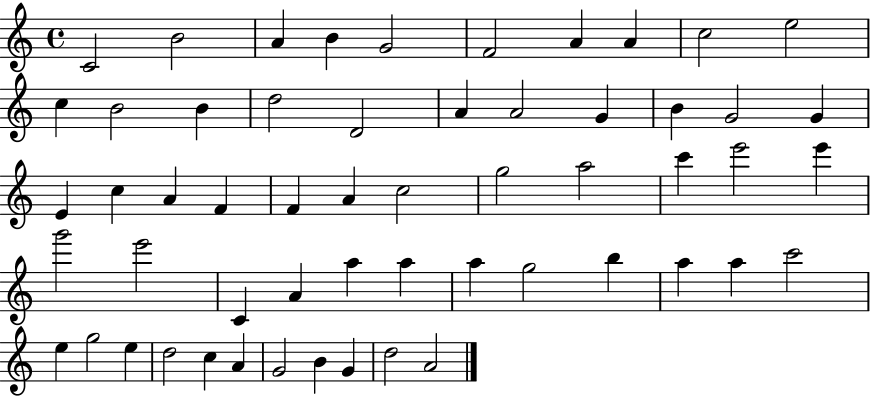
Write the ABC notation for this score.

X:1
T:
M:C
L:1/8
K:C
C4 B4 | A2 B2 G4 | F4 A2 A2 | c4 e4 |
c2 B4 B2 | d4 D4 | A2 A4 G2 | B2 G4 G2 |
E2 c2 A2 F2 | F2 A2 c4 | g4 a4 | c'2 e'4 e'2 |
g'4 e'4 | C2 A2 a2 a2 | a2 g4 b2 | a2 a2 c'4 |
e2 g4 e2 | d4 c2 A2 | G4 B2 G2 | d4 A4 |]